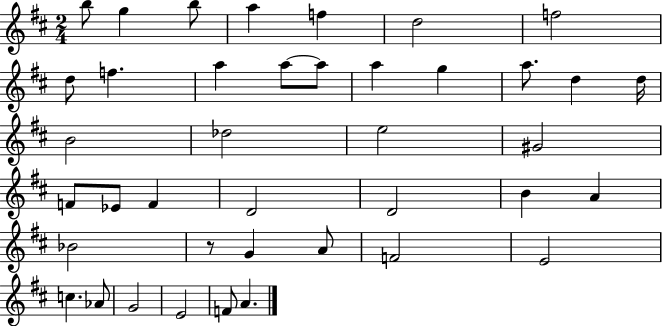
{
  \clef treble
  \numericTimeSignature
  \time 2/4
  \key d \major
  b''8 g''4 b''8 | a''4 f''4 | d''2 | f''2 | \break d''8 f''4. | a''4 a''8~ a''8 | a''4 g''4 | a''8. d''4 d''16 | \break b'2 | des''2 | e''2 | gis'2 | \break f'8 ees'8 f'4 | d'2 | d'2 | b'4 a'4 | \break bes'2 | r8 g'4 a'8 | f'2 | e'2 | \break c''4. aes'8 | g'2 | e'2 | f'8 a'4. | \break \bar "|."
}